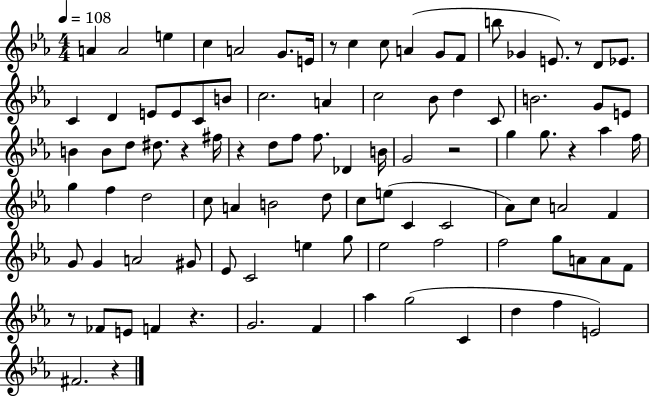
X:1
T:
M:4/4
L:1/8
Q:1/4=108
K:Eb
=A2 =A4 =e2 | c2 =A4 G3/2 =E/2 | z c2 c (=A2 G F | =b _G2 =E3/2) z D _E3/2 |
C2 D2 =E =E C =B | c6 =A2 | c4 B d2 C | =B6 G =E |
=B2 =B d ^d3/2 z2 ^f/2 | z2 d f f3/2 _D2 =B/2 | G4 z4 | g2 g3/2 z2 a2 f/2 |
g2 f2 d4 | c =A2 =B4 d | c (=e C2 C4 | A) c =A4 F2 |
G G2 =A4 ^G | E C4 =e2 g | e4 f4 | f4 g =A =A F |
z _F =E =F2 z3 | G6 F2 | a2 (g4 C2 | d2 f2 =E4) |
^F6 z2 |]